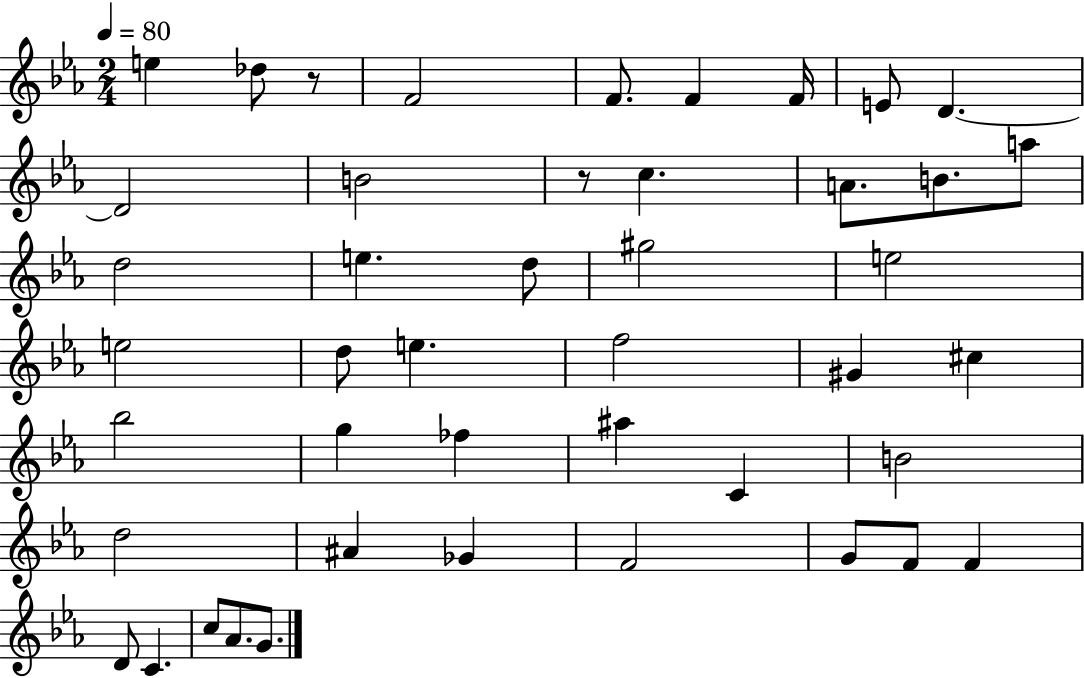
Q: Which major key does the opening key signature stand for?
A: Eb major